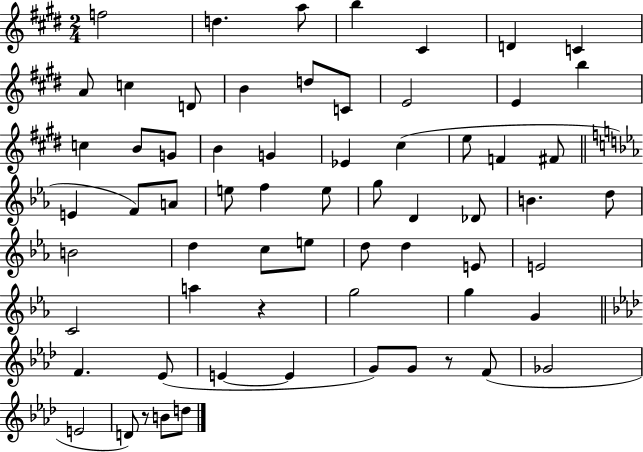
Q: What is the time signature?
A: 2/4